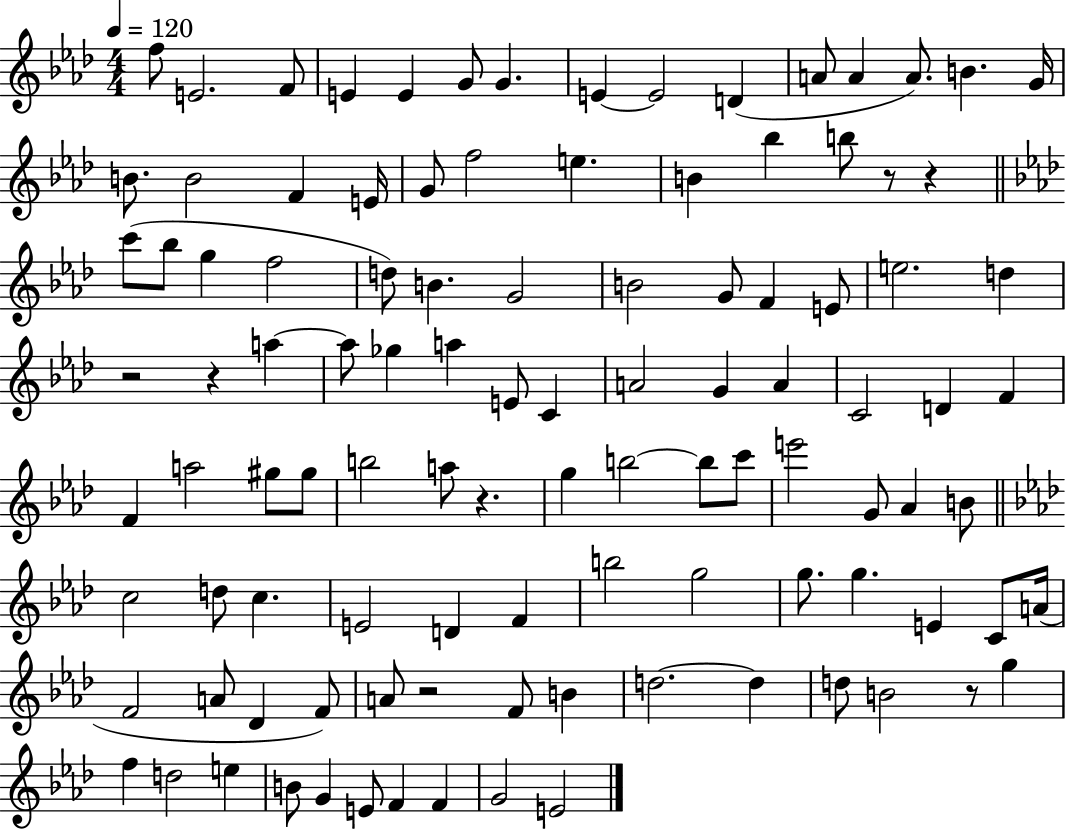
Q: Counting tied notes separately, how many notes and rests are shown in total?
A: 106